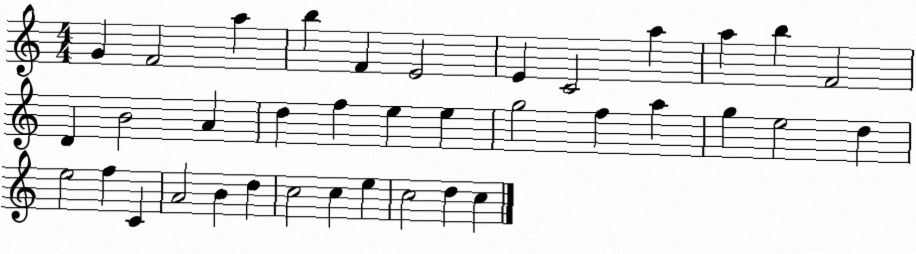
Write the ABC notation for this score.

X:1
T:
M:4/4
L:1/8
K:C
G2 F4 a2 | b2 F2 E4 | E2 C4 a2 | a2 b2 F4 |
D2 B4 A2 | d2 f2 e2 e2 | g4 f2 a2 | g2 e4 d2 |
e4 f2 C2 | A4 B2 d2 | c4 c2 e2 | c4 d2 c2 |]